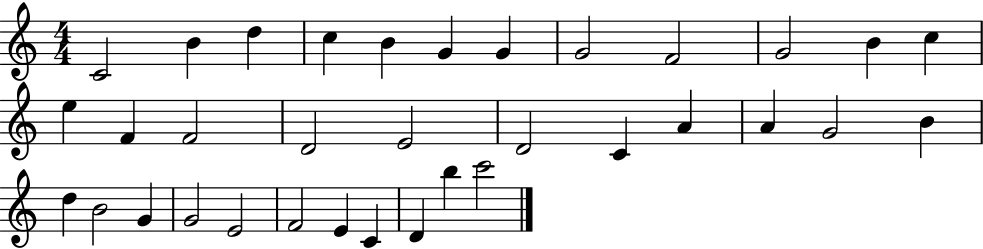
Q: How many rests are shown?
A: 0